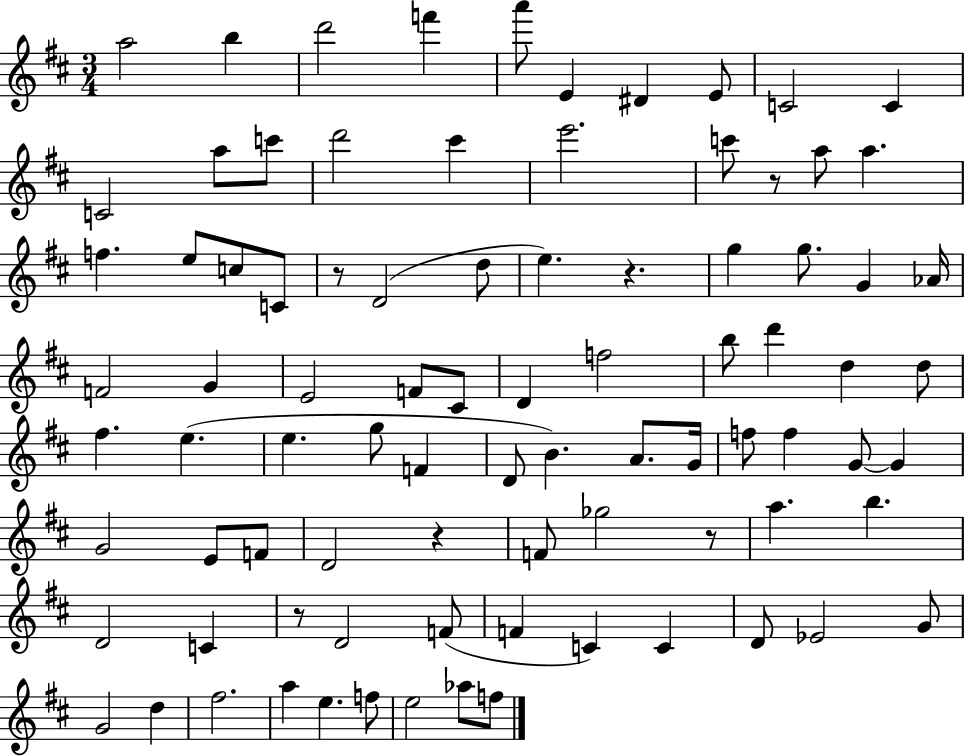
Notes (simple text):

A5/h B5/q D6/h F6/q A6/e E4/q D#4/q E4/e C4/h C4/q C4/h A5/e C6/e D6/h C#6/q E6/h. C6/e R/e A5/e A5/q. F5/q. E5/e C5/e C4/e R/e D4/h D5/e E5/q. R/q. G5/q G5/e. G4/q Ab4/s F4/h G4/q E4/h F4/e C#4/e D4/q F5/h B5/e D6/q D5/q D5/e F#5/q. E5/q. E5/q. G5/e F4/q D4/e B4/q. A4/e. G4/s F5/e F5/q G4/e G4/q G4/h E4/e F4/e D4/h R/q F4/e Gb5/h R/e A5/q. B5/q. D4/h C4/q R/e D4/h F4/e F4/q C4/q C4/q D4/e Eb4/h G4/e G4/h D5/q F#5/h. A5/q E5/q. F5/e E5/h Ab5/e F5/e